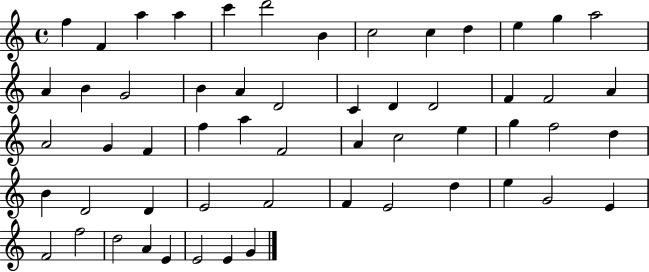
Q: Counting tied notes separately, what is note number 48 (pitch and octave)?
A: E4